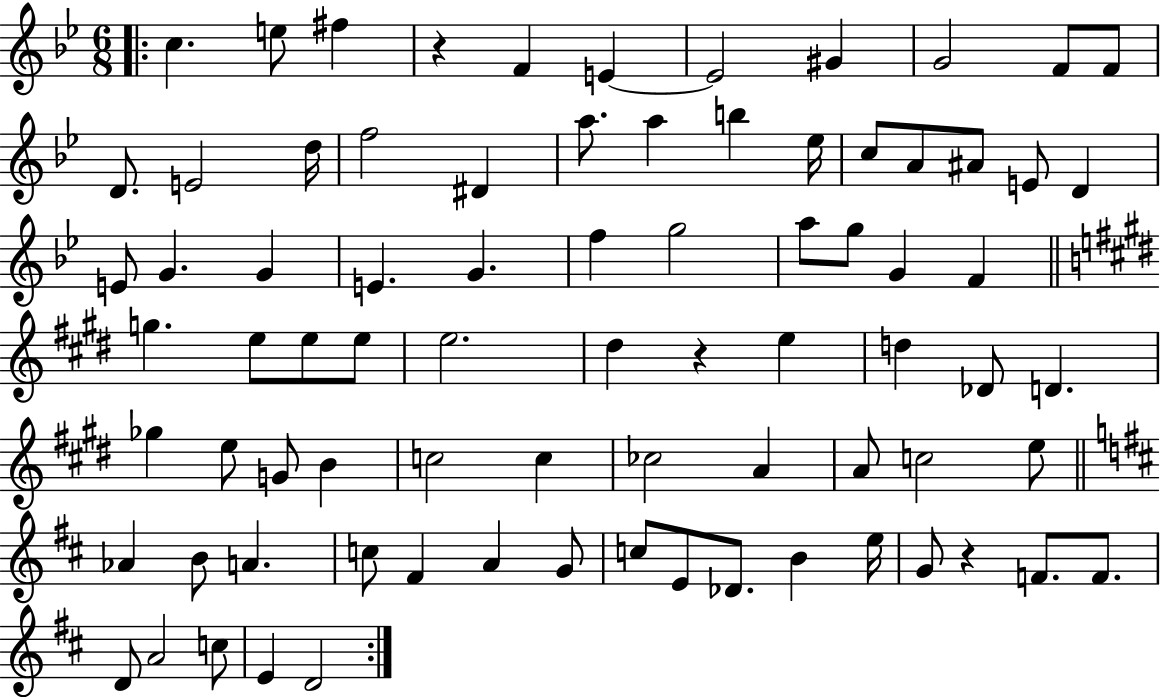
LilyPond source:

{
  \clef treble
  \numericTimeSignature
  \time 6/8
  \key bes \major
  \repeat volta 2 { \bar ".|:" c''4. e''8 fis''4 | r4 f'4 e'4~ | e'2 gis'4 | g'2 f'8 f'8 | \break d'8. e'2 d''16 | f''2 dis'4 | a''8. a''4 b''4 ees''16 | c''8 a'8 ais'8 e'8 d'4 | \break e'8 g'4. g'4 | e'4. g'4. | f''4 g''2 | a''8 g''8 g'4 f'4 | \break \bar "||" \break \key e \major g''4. e''8 e''8 e''8 | e''2. | dis''4 r4 e''4 | d''4 des'8 d'4. | \break ges''4 e''8 g'8 b'4 | c''2 c''4 | ces''2 a'4 | a'8 c''2 e''8 | \break \bar "||" \break \key d \major aes'4 b'8 a'4. | c''8 fis'4 a'4 g'8 | c''8 e'8 des'8. b'4 e''16 | g'8 r4 f'8. f'8. | \break d'8 a'2 c''8 | e'4 d'2 | }
}